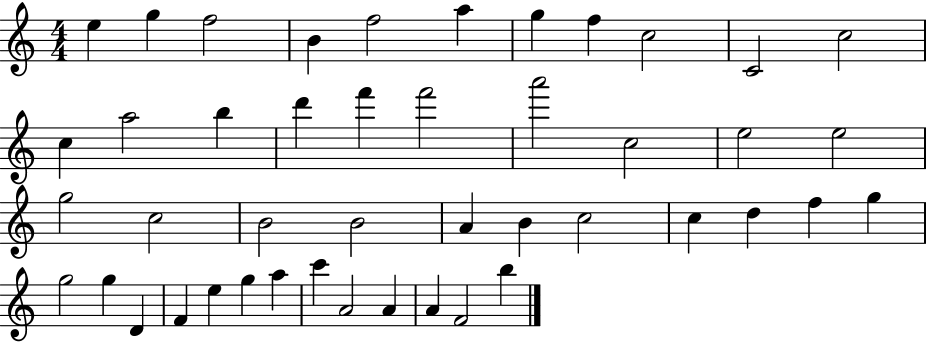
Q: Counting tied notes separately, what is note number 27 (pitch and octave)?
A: B4